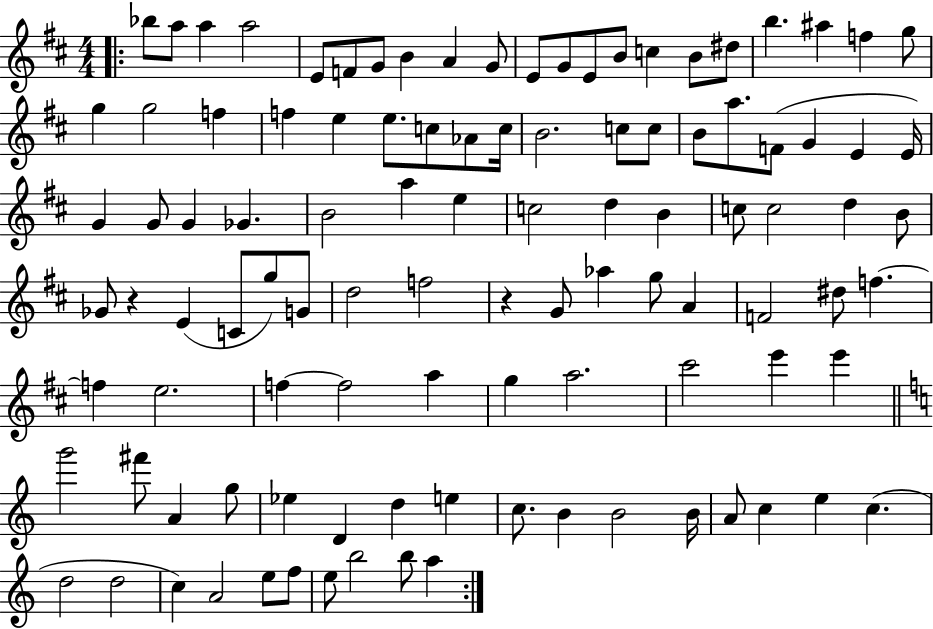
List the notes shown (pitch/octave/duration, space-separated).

Bb5/e A5/e A5/q A5/h E4/e F4/e G4/e B4/q A4/q G4/e E4/e G4/e E4/e B4/e C5/q B4/e D#5/e B5/q. A#5/q F5/q G5/e G5/q G5/h F5/q F5/q E5/q E5/e. C5/e Ab4/e C5/s B4/h. C5/e C5/e B4/e A5/e. F4/e G4/q E4/q E4/s G4/q G4/e G4/q Gb4/q. B4/h A5/q E5/q C5/h D5/q B4/q C5/e C5/h D5/q B4/e Gb4/e R/q E4/q C4/e G5/e G4/e D5/h F5/h R/q G4/e Ab5/q G5/e A4/q F4/h D#5/e F5/q. F5/q E5/h. F5/q F5/h A5/q G5/q A5/h. C#6/h E6/q E6/q G6/h F#6/e A4/q G5/e Eb5/q D4/q D5/q E5/q C5/e. B4/q B4/h B4/s A4/e C5/q E5/q C5/q. D5/h D5/h C5/q A4/h E5/e F5/e E5/e B5/h B5/e A5/q